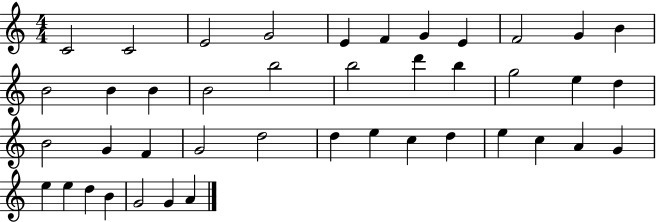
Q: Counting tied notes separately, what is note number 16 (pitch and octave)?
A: B5